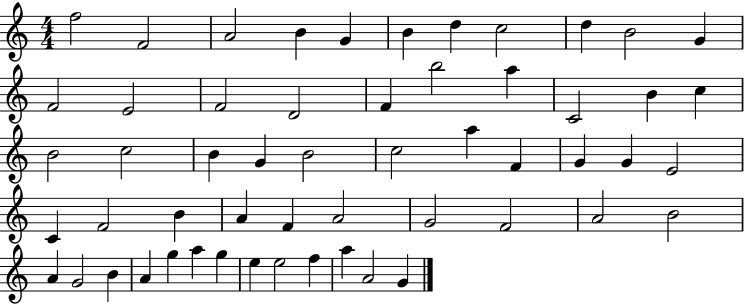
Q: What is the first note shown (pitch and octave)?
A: F5